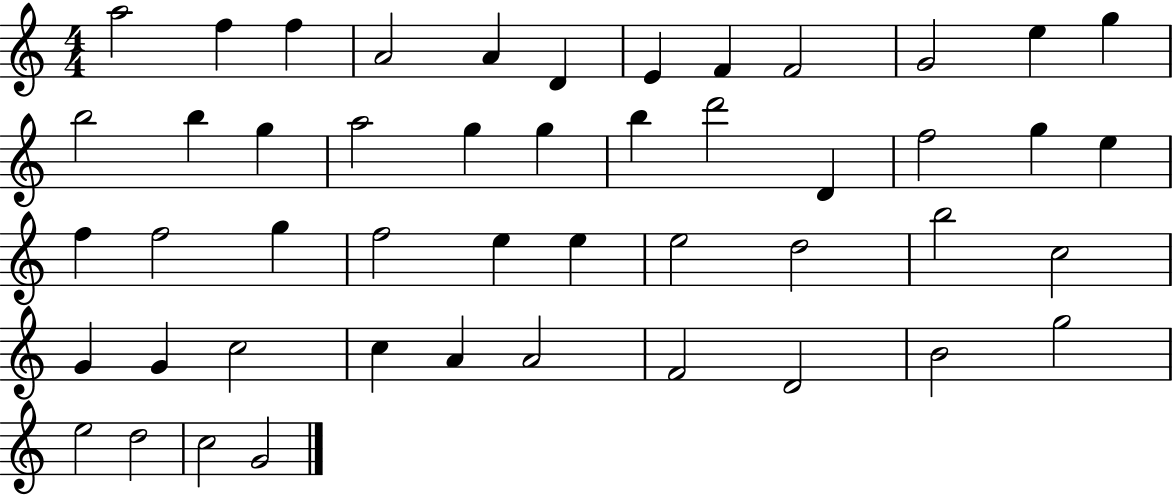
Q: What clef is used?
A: treble